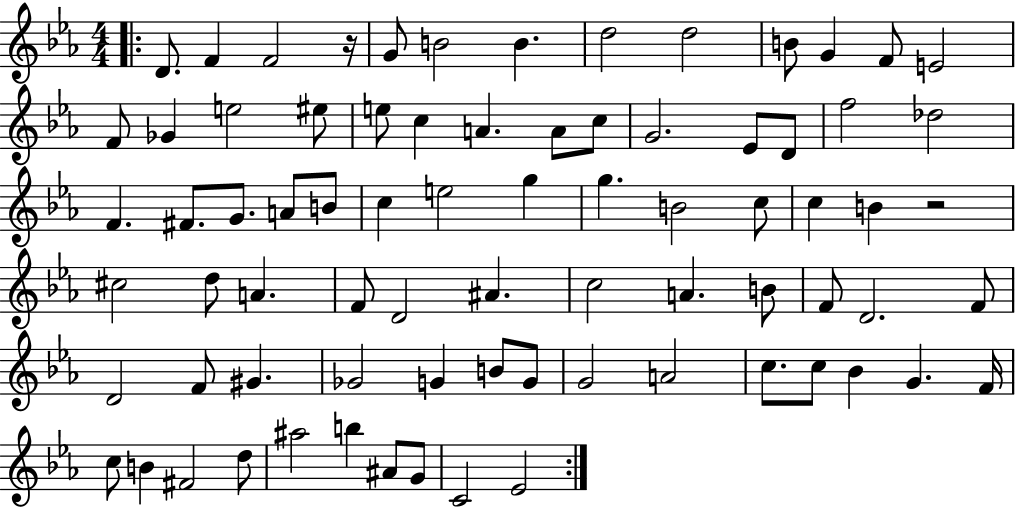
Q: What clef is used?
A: treble